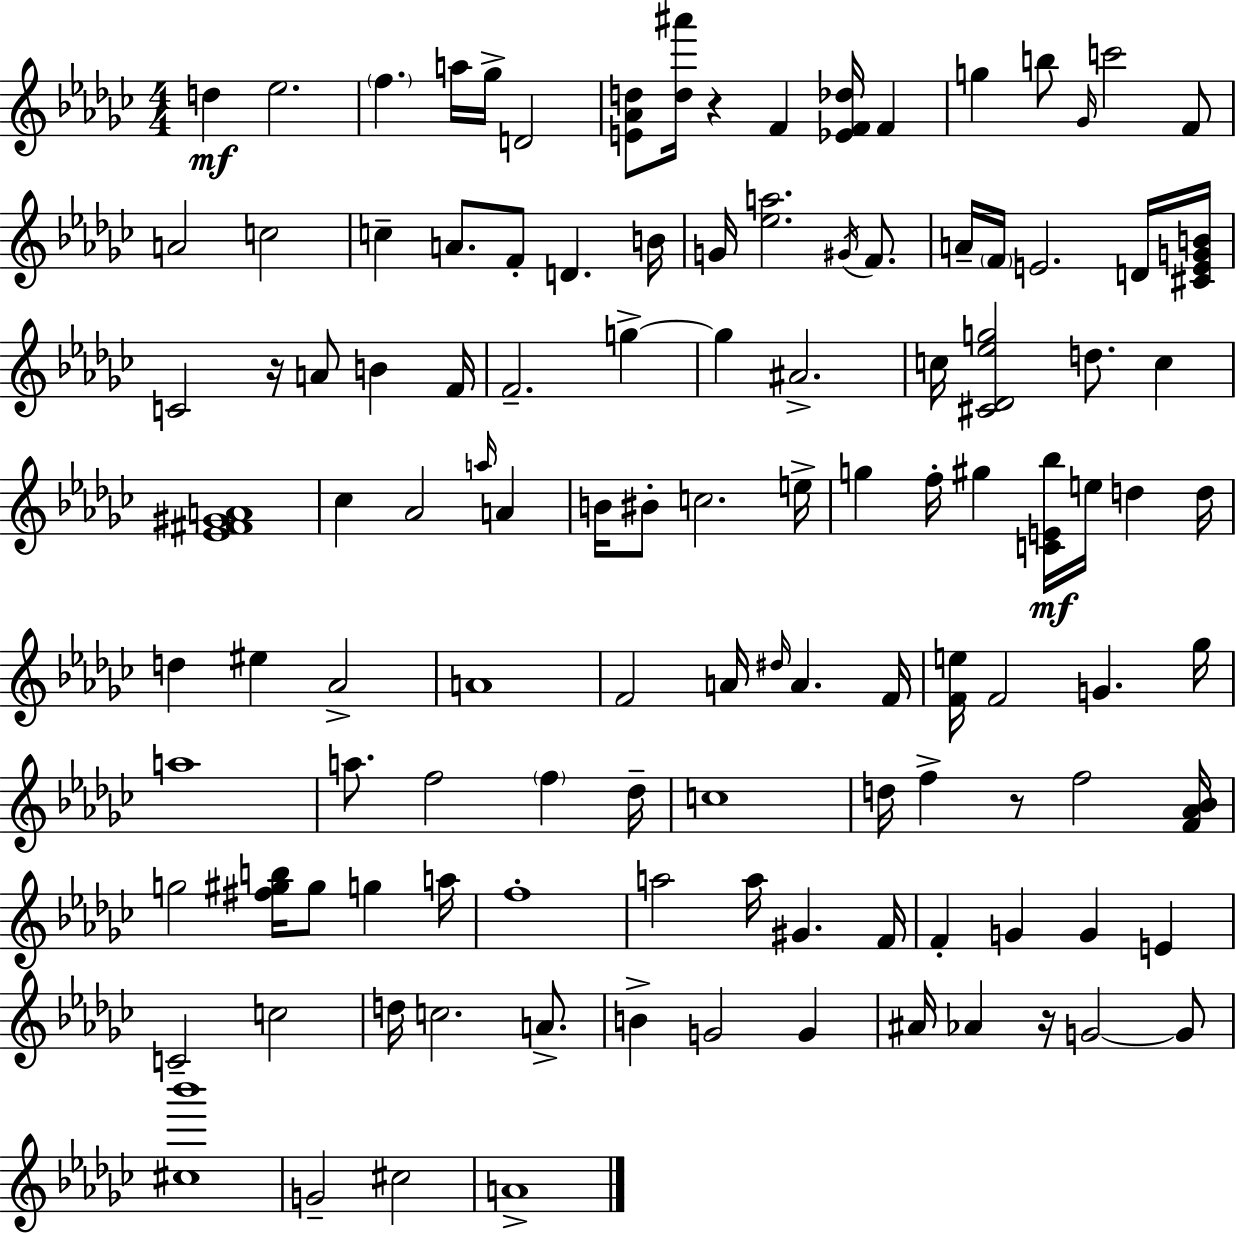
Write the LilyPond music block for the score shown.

{
  \clef treble
  \numericTimeSignature
  \time 4/4
  \key ees \minor
  d''4\mf ees''2. | \parenthesize f''4. a''16 ges''16-> d'2 | <e' aes' d''>8 <d'' ais'''>16 r4 f'4 <ees' f' des''>16 f'4 | g''4 b''8 \grace { ges'16 } c'''2 f'8 | \break a'2 c''2 | c''4-- a'8. f'8-. d'4. b'16 | g'16 <ees'' a''>2. \acciaccatura { gis'16 } f'8. | a'16-- \parenthesize f'16 e'2. d'16 <cis' e' g' b'>16 | \break c'2 r16 a'8 b'4 f'16 | f'2.-- g''4->~ | g''4 ais'2.-> | c''16 <cis' des' ees'' g''>2 d''8. c''4 | \break <ees' fis' gis' a'>1 | ces''4 aes'2 \grace { a''16 } a'4 | b'16 bis'8-. c''2. e''16-> | g''4 f''16-. gis''4 <c' e' bes''>16\mf e''16 d''4 d''16 | \break d''4 eis''4 aes'2-> | a'1 | f'2 a'16 \grace { dis''16 } a'4. f'16 | <f' e''>16 f'2 g'4. ges''16 | \break a''1 | a''8. f''2 \parenthesize f''4 des''16-- | c''1 | d''16 f''4-> r8 f''2 <f' aes' bes'>16 | \break g''2 <fis'' gis'' b''>16 gis''8 g''4 a''16 | f''1-. | a''2 a''16 gis'4. f'16 | f'4-. g'4 g'4 e'4 | \break c'2-- c''2 | d''16 c''2. a'8.-> | b'4-> g'2 g'4 | ais'16 aes'4 r16 g'2~ g'8 | \break <cis'' bes'''>1 | g'2-- cis''2 | a'1-> | \bar "|."
}